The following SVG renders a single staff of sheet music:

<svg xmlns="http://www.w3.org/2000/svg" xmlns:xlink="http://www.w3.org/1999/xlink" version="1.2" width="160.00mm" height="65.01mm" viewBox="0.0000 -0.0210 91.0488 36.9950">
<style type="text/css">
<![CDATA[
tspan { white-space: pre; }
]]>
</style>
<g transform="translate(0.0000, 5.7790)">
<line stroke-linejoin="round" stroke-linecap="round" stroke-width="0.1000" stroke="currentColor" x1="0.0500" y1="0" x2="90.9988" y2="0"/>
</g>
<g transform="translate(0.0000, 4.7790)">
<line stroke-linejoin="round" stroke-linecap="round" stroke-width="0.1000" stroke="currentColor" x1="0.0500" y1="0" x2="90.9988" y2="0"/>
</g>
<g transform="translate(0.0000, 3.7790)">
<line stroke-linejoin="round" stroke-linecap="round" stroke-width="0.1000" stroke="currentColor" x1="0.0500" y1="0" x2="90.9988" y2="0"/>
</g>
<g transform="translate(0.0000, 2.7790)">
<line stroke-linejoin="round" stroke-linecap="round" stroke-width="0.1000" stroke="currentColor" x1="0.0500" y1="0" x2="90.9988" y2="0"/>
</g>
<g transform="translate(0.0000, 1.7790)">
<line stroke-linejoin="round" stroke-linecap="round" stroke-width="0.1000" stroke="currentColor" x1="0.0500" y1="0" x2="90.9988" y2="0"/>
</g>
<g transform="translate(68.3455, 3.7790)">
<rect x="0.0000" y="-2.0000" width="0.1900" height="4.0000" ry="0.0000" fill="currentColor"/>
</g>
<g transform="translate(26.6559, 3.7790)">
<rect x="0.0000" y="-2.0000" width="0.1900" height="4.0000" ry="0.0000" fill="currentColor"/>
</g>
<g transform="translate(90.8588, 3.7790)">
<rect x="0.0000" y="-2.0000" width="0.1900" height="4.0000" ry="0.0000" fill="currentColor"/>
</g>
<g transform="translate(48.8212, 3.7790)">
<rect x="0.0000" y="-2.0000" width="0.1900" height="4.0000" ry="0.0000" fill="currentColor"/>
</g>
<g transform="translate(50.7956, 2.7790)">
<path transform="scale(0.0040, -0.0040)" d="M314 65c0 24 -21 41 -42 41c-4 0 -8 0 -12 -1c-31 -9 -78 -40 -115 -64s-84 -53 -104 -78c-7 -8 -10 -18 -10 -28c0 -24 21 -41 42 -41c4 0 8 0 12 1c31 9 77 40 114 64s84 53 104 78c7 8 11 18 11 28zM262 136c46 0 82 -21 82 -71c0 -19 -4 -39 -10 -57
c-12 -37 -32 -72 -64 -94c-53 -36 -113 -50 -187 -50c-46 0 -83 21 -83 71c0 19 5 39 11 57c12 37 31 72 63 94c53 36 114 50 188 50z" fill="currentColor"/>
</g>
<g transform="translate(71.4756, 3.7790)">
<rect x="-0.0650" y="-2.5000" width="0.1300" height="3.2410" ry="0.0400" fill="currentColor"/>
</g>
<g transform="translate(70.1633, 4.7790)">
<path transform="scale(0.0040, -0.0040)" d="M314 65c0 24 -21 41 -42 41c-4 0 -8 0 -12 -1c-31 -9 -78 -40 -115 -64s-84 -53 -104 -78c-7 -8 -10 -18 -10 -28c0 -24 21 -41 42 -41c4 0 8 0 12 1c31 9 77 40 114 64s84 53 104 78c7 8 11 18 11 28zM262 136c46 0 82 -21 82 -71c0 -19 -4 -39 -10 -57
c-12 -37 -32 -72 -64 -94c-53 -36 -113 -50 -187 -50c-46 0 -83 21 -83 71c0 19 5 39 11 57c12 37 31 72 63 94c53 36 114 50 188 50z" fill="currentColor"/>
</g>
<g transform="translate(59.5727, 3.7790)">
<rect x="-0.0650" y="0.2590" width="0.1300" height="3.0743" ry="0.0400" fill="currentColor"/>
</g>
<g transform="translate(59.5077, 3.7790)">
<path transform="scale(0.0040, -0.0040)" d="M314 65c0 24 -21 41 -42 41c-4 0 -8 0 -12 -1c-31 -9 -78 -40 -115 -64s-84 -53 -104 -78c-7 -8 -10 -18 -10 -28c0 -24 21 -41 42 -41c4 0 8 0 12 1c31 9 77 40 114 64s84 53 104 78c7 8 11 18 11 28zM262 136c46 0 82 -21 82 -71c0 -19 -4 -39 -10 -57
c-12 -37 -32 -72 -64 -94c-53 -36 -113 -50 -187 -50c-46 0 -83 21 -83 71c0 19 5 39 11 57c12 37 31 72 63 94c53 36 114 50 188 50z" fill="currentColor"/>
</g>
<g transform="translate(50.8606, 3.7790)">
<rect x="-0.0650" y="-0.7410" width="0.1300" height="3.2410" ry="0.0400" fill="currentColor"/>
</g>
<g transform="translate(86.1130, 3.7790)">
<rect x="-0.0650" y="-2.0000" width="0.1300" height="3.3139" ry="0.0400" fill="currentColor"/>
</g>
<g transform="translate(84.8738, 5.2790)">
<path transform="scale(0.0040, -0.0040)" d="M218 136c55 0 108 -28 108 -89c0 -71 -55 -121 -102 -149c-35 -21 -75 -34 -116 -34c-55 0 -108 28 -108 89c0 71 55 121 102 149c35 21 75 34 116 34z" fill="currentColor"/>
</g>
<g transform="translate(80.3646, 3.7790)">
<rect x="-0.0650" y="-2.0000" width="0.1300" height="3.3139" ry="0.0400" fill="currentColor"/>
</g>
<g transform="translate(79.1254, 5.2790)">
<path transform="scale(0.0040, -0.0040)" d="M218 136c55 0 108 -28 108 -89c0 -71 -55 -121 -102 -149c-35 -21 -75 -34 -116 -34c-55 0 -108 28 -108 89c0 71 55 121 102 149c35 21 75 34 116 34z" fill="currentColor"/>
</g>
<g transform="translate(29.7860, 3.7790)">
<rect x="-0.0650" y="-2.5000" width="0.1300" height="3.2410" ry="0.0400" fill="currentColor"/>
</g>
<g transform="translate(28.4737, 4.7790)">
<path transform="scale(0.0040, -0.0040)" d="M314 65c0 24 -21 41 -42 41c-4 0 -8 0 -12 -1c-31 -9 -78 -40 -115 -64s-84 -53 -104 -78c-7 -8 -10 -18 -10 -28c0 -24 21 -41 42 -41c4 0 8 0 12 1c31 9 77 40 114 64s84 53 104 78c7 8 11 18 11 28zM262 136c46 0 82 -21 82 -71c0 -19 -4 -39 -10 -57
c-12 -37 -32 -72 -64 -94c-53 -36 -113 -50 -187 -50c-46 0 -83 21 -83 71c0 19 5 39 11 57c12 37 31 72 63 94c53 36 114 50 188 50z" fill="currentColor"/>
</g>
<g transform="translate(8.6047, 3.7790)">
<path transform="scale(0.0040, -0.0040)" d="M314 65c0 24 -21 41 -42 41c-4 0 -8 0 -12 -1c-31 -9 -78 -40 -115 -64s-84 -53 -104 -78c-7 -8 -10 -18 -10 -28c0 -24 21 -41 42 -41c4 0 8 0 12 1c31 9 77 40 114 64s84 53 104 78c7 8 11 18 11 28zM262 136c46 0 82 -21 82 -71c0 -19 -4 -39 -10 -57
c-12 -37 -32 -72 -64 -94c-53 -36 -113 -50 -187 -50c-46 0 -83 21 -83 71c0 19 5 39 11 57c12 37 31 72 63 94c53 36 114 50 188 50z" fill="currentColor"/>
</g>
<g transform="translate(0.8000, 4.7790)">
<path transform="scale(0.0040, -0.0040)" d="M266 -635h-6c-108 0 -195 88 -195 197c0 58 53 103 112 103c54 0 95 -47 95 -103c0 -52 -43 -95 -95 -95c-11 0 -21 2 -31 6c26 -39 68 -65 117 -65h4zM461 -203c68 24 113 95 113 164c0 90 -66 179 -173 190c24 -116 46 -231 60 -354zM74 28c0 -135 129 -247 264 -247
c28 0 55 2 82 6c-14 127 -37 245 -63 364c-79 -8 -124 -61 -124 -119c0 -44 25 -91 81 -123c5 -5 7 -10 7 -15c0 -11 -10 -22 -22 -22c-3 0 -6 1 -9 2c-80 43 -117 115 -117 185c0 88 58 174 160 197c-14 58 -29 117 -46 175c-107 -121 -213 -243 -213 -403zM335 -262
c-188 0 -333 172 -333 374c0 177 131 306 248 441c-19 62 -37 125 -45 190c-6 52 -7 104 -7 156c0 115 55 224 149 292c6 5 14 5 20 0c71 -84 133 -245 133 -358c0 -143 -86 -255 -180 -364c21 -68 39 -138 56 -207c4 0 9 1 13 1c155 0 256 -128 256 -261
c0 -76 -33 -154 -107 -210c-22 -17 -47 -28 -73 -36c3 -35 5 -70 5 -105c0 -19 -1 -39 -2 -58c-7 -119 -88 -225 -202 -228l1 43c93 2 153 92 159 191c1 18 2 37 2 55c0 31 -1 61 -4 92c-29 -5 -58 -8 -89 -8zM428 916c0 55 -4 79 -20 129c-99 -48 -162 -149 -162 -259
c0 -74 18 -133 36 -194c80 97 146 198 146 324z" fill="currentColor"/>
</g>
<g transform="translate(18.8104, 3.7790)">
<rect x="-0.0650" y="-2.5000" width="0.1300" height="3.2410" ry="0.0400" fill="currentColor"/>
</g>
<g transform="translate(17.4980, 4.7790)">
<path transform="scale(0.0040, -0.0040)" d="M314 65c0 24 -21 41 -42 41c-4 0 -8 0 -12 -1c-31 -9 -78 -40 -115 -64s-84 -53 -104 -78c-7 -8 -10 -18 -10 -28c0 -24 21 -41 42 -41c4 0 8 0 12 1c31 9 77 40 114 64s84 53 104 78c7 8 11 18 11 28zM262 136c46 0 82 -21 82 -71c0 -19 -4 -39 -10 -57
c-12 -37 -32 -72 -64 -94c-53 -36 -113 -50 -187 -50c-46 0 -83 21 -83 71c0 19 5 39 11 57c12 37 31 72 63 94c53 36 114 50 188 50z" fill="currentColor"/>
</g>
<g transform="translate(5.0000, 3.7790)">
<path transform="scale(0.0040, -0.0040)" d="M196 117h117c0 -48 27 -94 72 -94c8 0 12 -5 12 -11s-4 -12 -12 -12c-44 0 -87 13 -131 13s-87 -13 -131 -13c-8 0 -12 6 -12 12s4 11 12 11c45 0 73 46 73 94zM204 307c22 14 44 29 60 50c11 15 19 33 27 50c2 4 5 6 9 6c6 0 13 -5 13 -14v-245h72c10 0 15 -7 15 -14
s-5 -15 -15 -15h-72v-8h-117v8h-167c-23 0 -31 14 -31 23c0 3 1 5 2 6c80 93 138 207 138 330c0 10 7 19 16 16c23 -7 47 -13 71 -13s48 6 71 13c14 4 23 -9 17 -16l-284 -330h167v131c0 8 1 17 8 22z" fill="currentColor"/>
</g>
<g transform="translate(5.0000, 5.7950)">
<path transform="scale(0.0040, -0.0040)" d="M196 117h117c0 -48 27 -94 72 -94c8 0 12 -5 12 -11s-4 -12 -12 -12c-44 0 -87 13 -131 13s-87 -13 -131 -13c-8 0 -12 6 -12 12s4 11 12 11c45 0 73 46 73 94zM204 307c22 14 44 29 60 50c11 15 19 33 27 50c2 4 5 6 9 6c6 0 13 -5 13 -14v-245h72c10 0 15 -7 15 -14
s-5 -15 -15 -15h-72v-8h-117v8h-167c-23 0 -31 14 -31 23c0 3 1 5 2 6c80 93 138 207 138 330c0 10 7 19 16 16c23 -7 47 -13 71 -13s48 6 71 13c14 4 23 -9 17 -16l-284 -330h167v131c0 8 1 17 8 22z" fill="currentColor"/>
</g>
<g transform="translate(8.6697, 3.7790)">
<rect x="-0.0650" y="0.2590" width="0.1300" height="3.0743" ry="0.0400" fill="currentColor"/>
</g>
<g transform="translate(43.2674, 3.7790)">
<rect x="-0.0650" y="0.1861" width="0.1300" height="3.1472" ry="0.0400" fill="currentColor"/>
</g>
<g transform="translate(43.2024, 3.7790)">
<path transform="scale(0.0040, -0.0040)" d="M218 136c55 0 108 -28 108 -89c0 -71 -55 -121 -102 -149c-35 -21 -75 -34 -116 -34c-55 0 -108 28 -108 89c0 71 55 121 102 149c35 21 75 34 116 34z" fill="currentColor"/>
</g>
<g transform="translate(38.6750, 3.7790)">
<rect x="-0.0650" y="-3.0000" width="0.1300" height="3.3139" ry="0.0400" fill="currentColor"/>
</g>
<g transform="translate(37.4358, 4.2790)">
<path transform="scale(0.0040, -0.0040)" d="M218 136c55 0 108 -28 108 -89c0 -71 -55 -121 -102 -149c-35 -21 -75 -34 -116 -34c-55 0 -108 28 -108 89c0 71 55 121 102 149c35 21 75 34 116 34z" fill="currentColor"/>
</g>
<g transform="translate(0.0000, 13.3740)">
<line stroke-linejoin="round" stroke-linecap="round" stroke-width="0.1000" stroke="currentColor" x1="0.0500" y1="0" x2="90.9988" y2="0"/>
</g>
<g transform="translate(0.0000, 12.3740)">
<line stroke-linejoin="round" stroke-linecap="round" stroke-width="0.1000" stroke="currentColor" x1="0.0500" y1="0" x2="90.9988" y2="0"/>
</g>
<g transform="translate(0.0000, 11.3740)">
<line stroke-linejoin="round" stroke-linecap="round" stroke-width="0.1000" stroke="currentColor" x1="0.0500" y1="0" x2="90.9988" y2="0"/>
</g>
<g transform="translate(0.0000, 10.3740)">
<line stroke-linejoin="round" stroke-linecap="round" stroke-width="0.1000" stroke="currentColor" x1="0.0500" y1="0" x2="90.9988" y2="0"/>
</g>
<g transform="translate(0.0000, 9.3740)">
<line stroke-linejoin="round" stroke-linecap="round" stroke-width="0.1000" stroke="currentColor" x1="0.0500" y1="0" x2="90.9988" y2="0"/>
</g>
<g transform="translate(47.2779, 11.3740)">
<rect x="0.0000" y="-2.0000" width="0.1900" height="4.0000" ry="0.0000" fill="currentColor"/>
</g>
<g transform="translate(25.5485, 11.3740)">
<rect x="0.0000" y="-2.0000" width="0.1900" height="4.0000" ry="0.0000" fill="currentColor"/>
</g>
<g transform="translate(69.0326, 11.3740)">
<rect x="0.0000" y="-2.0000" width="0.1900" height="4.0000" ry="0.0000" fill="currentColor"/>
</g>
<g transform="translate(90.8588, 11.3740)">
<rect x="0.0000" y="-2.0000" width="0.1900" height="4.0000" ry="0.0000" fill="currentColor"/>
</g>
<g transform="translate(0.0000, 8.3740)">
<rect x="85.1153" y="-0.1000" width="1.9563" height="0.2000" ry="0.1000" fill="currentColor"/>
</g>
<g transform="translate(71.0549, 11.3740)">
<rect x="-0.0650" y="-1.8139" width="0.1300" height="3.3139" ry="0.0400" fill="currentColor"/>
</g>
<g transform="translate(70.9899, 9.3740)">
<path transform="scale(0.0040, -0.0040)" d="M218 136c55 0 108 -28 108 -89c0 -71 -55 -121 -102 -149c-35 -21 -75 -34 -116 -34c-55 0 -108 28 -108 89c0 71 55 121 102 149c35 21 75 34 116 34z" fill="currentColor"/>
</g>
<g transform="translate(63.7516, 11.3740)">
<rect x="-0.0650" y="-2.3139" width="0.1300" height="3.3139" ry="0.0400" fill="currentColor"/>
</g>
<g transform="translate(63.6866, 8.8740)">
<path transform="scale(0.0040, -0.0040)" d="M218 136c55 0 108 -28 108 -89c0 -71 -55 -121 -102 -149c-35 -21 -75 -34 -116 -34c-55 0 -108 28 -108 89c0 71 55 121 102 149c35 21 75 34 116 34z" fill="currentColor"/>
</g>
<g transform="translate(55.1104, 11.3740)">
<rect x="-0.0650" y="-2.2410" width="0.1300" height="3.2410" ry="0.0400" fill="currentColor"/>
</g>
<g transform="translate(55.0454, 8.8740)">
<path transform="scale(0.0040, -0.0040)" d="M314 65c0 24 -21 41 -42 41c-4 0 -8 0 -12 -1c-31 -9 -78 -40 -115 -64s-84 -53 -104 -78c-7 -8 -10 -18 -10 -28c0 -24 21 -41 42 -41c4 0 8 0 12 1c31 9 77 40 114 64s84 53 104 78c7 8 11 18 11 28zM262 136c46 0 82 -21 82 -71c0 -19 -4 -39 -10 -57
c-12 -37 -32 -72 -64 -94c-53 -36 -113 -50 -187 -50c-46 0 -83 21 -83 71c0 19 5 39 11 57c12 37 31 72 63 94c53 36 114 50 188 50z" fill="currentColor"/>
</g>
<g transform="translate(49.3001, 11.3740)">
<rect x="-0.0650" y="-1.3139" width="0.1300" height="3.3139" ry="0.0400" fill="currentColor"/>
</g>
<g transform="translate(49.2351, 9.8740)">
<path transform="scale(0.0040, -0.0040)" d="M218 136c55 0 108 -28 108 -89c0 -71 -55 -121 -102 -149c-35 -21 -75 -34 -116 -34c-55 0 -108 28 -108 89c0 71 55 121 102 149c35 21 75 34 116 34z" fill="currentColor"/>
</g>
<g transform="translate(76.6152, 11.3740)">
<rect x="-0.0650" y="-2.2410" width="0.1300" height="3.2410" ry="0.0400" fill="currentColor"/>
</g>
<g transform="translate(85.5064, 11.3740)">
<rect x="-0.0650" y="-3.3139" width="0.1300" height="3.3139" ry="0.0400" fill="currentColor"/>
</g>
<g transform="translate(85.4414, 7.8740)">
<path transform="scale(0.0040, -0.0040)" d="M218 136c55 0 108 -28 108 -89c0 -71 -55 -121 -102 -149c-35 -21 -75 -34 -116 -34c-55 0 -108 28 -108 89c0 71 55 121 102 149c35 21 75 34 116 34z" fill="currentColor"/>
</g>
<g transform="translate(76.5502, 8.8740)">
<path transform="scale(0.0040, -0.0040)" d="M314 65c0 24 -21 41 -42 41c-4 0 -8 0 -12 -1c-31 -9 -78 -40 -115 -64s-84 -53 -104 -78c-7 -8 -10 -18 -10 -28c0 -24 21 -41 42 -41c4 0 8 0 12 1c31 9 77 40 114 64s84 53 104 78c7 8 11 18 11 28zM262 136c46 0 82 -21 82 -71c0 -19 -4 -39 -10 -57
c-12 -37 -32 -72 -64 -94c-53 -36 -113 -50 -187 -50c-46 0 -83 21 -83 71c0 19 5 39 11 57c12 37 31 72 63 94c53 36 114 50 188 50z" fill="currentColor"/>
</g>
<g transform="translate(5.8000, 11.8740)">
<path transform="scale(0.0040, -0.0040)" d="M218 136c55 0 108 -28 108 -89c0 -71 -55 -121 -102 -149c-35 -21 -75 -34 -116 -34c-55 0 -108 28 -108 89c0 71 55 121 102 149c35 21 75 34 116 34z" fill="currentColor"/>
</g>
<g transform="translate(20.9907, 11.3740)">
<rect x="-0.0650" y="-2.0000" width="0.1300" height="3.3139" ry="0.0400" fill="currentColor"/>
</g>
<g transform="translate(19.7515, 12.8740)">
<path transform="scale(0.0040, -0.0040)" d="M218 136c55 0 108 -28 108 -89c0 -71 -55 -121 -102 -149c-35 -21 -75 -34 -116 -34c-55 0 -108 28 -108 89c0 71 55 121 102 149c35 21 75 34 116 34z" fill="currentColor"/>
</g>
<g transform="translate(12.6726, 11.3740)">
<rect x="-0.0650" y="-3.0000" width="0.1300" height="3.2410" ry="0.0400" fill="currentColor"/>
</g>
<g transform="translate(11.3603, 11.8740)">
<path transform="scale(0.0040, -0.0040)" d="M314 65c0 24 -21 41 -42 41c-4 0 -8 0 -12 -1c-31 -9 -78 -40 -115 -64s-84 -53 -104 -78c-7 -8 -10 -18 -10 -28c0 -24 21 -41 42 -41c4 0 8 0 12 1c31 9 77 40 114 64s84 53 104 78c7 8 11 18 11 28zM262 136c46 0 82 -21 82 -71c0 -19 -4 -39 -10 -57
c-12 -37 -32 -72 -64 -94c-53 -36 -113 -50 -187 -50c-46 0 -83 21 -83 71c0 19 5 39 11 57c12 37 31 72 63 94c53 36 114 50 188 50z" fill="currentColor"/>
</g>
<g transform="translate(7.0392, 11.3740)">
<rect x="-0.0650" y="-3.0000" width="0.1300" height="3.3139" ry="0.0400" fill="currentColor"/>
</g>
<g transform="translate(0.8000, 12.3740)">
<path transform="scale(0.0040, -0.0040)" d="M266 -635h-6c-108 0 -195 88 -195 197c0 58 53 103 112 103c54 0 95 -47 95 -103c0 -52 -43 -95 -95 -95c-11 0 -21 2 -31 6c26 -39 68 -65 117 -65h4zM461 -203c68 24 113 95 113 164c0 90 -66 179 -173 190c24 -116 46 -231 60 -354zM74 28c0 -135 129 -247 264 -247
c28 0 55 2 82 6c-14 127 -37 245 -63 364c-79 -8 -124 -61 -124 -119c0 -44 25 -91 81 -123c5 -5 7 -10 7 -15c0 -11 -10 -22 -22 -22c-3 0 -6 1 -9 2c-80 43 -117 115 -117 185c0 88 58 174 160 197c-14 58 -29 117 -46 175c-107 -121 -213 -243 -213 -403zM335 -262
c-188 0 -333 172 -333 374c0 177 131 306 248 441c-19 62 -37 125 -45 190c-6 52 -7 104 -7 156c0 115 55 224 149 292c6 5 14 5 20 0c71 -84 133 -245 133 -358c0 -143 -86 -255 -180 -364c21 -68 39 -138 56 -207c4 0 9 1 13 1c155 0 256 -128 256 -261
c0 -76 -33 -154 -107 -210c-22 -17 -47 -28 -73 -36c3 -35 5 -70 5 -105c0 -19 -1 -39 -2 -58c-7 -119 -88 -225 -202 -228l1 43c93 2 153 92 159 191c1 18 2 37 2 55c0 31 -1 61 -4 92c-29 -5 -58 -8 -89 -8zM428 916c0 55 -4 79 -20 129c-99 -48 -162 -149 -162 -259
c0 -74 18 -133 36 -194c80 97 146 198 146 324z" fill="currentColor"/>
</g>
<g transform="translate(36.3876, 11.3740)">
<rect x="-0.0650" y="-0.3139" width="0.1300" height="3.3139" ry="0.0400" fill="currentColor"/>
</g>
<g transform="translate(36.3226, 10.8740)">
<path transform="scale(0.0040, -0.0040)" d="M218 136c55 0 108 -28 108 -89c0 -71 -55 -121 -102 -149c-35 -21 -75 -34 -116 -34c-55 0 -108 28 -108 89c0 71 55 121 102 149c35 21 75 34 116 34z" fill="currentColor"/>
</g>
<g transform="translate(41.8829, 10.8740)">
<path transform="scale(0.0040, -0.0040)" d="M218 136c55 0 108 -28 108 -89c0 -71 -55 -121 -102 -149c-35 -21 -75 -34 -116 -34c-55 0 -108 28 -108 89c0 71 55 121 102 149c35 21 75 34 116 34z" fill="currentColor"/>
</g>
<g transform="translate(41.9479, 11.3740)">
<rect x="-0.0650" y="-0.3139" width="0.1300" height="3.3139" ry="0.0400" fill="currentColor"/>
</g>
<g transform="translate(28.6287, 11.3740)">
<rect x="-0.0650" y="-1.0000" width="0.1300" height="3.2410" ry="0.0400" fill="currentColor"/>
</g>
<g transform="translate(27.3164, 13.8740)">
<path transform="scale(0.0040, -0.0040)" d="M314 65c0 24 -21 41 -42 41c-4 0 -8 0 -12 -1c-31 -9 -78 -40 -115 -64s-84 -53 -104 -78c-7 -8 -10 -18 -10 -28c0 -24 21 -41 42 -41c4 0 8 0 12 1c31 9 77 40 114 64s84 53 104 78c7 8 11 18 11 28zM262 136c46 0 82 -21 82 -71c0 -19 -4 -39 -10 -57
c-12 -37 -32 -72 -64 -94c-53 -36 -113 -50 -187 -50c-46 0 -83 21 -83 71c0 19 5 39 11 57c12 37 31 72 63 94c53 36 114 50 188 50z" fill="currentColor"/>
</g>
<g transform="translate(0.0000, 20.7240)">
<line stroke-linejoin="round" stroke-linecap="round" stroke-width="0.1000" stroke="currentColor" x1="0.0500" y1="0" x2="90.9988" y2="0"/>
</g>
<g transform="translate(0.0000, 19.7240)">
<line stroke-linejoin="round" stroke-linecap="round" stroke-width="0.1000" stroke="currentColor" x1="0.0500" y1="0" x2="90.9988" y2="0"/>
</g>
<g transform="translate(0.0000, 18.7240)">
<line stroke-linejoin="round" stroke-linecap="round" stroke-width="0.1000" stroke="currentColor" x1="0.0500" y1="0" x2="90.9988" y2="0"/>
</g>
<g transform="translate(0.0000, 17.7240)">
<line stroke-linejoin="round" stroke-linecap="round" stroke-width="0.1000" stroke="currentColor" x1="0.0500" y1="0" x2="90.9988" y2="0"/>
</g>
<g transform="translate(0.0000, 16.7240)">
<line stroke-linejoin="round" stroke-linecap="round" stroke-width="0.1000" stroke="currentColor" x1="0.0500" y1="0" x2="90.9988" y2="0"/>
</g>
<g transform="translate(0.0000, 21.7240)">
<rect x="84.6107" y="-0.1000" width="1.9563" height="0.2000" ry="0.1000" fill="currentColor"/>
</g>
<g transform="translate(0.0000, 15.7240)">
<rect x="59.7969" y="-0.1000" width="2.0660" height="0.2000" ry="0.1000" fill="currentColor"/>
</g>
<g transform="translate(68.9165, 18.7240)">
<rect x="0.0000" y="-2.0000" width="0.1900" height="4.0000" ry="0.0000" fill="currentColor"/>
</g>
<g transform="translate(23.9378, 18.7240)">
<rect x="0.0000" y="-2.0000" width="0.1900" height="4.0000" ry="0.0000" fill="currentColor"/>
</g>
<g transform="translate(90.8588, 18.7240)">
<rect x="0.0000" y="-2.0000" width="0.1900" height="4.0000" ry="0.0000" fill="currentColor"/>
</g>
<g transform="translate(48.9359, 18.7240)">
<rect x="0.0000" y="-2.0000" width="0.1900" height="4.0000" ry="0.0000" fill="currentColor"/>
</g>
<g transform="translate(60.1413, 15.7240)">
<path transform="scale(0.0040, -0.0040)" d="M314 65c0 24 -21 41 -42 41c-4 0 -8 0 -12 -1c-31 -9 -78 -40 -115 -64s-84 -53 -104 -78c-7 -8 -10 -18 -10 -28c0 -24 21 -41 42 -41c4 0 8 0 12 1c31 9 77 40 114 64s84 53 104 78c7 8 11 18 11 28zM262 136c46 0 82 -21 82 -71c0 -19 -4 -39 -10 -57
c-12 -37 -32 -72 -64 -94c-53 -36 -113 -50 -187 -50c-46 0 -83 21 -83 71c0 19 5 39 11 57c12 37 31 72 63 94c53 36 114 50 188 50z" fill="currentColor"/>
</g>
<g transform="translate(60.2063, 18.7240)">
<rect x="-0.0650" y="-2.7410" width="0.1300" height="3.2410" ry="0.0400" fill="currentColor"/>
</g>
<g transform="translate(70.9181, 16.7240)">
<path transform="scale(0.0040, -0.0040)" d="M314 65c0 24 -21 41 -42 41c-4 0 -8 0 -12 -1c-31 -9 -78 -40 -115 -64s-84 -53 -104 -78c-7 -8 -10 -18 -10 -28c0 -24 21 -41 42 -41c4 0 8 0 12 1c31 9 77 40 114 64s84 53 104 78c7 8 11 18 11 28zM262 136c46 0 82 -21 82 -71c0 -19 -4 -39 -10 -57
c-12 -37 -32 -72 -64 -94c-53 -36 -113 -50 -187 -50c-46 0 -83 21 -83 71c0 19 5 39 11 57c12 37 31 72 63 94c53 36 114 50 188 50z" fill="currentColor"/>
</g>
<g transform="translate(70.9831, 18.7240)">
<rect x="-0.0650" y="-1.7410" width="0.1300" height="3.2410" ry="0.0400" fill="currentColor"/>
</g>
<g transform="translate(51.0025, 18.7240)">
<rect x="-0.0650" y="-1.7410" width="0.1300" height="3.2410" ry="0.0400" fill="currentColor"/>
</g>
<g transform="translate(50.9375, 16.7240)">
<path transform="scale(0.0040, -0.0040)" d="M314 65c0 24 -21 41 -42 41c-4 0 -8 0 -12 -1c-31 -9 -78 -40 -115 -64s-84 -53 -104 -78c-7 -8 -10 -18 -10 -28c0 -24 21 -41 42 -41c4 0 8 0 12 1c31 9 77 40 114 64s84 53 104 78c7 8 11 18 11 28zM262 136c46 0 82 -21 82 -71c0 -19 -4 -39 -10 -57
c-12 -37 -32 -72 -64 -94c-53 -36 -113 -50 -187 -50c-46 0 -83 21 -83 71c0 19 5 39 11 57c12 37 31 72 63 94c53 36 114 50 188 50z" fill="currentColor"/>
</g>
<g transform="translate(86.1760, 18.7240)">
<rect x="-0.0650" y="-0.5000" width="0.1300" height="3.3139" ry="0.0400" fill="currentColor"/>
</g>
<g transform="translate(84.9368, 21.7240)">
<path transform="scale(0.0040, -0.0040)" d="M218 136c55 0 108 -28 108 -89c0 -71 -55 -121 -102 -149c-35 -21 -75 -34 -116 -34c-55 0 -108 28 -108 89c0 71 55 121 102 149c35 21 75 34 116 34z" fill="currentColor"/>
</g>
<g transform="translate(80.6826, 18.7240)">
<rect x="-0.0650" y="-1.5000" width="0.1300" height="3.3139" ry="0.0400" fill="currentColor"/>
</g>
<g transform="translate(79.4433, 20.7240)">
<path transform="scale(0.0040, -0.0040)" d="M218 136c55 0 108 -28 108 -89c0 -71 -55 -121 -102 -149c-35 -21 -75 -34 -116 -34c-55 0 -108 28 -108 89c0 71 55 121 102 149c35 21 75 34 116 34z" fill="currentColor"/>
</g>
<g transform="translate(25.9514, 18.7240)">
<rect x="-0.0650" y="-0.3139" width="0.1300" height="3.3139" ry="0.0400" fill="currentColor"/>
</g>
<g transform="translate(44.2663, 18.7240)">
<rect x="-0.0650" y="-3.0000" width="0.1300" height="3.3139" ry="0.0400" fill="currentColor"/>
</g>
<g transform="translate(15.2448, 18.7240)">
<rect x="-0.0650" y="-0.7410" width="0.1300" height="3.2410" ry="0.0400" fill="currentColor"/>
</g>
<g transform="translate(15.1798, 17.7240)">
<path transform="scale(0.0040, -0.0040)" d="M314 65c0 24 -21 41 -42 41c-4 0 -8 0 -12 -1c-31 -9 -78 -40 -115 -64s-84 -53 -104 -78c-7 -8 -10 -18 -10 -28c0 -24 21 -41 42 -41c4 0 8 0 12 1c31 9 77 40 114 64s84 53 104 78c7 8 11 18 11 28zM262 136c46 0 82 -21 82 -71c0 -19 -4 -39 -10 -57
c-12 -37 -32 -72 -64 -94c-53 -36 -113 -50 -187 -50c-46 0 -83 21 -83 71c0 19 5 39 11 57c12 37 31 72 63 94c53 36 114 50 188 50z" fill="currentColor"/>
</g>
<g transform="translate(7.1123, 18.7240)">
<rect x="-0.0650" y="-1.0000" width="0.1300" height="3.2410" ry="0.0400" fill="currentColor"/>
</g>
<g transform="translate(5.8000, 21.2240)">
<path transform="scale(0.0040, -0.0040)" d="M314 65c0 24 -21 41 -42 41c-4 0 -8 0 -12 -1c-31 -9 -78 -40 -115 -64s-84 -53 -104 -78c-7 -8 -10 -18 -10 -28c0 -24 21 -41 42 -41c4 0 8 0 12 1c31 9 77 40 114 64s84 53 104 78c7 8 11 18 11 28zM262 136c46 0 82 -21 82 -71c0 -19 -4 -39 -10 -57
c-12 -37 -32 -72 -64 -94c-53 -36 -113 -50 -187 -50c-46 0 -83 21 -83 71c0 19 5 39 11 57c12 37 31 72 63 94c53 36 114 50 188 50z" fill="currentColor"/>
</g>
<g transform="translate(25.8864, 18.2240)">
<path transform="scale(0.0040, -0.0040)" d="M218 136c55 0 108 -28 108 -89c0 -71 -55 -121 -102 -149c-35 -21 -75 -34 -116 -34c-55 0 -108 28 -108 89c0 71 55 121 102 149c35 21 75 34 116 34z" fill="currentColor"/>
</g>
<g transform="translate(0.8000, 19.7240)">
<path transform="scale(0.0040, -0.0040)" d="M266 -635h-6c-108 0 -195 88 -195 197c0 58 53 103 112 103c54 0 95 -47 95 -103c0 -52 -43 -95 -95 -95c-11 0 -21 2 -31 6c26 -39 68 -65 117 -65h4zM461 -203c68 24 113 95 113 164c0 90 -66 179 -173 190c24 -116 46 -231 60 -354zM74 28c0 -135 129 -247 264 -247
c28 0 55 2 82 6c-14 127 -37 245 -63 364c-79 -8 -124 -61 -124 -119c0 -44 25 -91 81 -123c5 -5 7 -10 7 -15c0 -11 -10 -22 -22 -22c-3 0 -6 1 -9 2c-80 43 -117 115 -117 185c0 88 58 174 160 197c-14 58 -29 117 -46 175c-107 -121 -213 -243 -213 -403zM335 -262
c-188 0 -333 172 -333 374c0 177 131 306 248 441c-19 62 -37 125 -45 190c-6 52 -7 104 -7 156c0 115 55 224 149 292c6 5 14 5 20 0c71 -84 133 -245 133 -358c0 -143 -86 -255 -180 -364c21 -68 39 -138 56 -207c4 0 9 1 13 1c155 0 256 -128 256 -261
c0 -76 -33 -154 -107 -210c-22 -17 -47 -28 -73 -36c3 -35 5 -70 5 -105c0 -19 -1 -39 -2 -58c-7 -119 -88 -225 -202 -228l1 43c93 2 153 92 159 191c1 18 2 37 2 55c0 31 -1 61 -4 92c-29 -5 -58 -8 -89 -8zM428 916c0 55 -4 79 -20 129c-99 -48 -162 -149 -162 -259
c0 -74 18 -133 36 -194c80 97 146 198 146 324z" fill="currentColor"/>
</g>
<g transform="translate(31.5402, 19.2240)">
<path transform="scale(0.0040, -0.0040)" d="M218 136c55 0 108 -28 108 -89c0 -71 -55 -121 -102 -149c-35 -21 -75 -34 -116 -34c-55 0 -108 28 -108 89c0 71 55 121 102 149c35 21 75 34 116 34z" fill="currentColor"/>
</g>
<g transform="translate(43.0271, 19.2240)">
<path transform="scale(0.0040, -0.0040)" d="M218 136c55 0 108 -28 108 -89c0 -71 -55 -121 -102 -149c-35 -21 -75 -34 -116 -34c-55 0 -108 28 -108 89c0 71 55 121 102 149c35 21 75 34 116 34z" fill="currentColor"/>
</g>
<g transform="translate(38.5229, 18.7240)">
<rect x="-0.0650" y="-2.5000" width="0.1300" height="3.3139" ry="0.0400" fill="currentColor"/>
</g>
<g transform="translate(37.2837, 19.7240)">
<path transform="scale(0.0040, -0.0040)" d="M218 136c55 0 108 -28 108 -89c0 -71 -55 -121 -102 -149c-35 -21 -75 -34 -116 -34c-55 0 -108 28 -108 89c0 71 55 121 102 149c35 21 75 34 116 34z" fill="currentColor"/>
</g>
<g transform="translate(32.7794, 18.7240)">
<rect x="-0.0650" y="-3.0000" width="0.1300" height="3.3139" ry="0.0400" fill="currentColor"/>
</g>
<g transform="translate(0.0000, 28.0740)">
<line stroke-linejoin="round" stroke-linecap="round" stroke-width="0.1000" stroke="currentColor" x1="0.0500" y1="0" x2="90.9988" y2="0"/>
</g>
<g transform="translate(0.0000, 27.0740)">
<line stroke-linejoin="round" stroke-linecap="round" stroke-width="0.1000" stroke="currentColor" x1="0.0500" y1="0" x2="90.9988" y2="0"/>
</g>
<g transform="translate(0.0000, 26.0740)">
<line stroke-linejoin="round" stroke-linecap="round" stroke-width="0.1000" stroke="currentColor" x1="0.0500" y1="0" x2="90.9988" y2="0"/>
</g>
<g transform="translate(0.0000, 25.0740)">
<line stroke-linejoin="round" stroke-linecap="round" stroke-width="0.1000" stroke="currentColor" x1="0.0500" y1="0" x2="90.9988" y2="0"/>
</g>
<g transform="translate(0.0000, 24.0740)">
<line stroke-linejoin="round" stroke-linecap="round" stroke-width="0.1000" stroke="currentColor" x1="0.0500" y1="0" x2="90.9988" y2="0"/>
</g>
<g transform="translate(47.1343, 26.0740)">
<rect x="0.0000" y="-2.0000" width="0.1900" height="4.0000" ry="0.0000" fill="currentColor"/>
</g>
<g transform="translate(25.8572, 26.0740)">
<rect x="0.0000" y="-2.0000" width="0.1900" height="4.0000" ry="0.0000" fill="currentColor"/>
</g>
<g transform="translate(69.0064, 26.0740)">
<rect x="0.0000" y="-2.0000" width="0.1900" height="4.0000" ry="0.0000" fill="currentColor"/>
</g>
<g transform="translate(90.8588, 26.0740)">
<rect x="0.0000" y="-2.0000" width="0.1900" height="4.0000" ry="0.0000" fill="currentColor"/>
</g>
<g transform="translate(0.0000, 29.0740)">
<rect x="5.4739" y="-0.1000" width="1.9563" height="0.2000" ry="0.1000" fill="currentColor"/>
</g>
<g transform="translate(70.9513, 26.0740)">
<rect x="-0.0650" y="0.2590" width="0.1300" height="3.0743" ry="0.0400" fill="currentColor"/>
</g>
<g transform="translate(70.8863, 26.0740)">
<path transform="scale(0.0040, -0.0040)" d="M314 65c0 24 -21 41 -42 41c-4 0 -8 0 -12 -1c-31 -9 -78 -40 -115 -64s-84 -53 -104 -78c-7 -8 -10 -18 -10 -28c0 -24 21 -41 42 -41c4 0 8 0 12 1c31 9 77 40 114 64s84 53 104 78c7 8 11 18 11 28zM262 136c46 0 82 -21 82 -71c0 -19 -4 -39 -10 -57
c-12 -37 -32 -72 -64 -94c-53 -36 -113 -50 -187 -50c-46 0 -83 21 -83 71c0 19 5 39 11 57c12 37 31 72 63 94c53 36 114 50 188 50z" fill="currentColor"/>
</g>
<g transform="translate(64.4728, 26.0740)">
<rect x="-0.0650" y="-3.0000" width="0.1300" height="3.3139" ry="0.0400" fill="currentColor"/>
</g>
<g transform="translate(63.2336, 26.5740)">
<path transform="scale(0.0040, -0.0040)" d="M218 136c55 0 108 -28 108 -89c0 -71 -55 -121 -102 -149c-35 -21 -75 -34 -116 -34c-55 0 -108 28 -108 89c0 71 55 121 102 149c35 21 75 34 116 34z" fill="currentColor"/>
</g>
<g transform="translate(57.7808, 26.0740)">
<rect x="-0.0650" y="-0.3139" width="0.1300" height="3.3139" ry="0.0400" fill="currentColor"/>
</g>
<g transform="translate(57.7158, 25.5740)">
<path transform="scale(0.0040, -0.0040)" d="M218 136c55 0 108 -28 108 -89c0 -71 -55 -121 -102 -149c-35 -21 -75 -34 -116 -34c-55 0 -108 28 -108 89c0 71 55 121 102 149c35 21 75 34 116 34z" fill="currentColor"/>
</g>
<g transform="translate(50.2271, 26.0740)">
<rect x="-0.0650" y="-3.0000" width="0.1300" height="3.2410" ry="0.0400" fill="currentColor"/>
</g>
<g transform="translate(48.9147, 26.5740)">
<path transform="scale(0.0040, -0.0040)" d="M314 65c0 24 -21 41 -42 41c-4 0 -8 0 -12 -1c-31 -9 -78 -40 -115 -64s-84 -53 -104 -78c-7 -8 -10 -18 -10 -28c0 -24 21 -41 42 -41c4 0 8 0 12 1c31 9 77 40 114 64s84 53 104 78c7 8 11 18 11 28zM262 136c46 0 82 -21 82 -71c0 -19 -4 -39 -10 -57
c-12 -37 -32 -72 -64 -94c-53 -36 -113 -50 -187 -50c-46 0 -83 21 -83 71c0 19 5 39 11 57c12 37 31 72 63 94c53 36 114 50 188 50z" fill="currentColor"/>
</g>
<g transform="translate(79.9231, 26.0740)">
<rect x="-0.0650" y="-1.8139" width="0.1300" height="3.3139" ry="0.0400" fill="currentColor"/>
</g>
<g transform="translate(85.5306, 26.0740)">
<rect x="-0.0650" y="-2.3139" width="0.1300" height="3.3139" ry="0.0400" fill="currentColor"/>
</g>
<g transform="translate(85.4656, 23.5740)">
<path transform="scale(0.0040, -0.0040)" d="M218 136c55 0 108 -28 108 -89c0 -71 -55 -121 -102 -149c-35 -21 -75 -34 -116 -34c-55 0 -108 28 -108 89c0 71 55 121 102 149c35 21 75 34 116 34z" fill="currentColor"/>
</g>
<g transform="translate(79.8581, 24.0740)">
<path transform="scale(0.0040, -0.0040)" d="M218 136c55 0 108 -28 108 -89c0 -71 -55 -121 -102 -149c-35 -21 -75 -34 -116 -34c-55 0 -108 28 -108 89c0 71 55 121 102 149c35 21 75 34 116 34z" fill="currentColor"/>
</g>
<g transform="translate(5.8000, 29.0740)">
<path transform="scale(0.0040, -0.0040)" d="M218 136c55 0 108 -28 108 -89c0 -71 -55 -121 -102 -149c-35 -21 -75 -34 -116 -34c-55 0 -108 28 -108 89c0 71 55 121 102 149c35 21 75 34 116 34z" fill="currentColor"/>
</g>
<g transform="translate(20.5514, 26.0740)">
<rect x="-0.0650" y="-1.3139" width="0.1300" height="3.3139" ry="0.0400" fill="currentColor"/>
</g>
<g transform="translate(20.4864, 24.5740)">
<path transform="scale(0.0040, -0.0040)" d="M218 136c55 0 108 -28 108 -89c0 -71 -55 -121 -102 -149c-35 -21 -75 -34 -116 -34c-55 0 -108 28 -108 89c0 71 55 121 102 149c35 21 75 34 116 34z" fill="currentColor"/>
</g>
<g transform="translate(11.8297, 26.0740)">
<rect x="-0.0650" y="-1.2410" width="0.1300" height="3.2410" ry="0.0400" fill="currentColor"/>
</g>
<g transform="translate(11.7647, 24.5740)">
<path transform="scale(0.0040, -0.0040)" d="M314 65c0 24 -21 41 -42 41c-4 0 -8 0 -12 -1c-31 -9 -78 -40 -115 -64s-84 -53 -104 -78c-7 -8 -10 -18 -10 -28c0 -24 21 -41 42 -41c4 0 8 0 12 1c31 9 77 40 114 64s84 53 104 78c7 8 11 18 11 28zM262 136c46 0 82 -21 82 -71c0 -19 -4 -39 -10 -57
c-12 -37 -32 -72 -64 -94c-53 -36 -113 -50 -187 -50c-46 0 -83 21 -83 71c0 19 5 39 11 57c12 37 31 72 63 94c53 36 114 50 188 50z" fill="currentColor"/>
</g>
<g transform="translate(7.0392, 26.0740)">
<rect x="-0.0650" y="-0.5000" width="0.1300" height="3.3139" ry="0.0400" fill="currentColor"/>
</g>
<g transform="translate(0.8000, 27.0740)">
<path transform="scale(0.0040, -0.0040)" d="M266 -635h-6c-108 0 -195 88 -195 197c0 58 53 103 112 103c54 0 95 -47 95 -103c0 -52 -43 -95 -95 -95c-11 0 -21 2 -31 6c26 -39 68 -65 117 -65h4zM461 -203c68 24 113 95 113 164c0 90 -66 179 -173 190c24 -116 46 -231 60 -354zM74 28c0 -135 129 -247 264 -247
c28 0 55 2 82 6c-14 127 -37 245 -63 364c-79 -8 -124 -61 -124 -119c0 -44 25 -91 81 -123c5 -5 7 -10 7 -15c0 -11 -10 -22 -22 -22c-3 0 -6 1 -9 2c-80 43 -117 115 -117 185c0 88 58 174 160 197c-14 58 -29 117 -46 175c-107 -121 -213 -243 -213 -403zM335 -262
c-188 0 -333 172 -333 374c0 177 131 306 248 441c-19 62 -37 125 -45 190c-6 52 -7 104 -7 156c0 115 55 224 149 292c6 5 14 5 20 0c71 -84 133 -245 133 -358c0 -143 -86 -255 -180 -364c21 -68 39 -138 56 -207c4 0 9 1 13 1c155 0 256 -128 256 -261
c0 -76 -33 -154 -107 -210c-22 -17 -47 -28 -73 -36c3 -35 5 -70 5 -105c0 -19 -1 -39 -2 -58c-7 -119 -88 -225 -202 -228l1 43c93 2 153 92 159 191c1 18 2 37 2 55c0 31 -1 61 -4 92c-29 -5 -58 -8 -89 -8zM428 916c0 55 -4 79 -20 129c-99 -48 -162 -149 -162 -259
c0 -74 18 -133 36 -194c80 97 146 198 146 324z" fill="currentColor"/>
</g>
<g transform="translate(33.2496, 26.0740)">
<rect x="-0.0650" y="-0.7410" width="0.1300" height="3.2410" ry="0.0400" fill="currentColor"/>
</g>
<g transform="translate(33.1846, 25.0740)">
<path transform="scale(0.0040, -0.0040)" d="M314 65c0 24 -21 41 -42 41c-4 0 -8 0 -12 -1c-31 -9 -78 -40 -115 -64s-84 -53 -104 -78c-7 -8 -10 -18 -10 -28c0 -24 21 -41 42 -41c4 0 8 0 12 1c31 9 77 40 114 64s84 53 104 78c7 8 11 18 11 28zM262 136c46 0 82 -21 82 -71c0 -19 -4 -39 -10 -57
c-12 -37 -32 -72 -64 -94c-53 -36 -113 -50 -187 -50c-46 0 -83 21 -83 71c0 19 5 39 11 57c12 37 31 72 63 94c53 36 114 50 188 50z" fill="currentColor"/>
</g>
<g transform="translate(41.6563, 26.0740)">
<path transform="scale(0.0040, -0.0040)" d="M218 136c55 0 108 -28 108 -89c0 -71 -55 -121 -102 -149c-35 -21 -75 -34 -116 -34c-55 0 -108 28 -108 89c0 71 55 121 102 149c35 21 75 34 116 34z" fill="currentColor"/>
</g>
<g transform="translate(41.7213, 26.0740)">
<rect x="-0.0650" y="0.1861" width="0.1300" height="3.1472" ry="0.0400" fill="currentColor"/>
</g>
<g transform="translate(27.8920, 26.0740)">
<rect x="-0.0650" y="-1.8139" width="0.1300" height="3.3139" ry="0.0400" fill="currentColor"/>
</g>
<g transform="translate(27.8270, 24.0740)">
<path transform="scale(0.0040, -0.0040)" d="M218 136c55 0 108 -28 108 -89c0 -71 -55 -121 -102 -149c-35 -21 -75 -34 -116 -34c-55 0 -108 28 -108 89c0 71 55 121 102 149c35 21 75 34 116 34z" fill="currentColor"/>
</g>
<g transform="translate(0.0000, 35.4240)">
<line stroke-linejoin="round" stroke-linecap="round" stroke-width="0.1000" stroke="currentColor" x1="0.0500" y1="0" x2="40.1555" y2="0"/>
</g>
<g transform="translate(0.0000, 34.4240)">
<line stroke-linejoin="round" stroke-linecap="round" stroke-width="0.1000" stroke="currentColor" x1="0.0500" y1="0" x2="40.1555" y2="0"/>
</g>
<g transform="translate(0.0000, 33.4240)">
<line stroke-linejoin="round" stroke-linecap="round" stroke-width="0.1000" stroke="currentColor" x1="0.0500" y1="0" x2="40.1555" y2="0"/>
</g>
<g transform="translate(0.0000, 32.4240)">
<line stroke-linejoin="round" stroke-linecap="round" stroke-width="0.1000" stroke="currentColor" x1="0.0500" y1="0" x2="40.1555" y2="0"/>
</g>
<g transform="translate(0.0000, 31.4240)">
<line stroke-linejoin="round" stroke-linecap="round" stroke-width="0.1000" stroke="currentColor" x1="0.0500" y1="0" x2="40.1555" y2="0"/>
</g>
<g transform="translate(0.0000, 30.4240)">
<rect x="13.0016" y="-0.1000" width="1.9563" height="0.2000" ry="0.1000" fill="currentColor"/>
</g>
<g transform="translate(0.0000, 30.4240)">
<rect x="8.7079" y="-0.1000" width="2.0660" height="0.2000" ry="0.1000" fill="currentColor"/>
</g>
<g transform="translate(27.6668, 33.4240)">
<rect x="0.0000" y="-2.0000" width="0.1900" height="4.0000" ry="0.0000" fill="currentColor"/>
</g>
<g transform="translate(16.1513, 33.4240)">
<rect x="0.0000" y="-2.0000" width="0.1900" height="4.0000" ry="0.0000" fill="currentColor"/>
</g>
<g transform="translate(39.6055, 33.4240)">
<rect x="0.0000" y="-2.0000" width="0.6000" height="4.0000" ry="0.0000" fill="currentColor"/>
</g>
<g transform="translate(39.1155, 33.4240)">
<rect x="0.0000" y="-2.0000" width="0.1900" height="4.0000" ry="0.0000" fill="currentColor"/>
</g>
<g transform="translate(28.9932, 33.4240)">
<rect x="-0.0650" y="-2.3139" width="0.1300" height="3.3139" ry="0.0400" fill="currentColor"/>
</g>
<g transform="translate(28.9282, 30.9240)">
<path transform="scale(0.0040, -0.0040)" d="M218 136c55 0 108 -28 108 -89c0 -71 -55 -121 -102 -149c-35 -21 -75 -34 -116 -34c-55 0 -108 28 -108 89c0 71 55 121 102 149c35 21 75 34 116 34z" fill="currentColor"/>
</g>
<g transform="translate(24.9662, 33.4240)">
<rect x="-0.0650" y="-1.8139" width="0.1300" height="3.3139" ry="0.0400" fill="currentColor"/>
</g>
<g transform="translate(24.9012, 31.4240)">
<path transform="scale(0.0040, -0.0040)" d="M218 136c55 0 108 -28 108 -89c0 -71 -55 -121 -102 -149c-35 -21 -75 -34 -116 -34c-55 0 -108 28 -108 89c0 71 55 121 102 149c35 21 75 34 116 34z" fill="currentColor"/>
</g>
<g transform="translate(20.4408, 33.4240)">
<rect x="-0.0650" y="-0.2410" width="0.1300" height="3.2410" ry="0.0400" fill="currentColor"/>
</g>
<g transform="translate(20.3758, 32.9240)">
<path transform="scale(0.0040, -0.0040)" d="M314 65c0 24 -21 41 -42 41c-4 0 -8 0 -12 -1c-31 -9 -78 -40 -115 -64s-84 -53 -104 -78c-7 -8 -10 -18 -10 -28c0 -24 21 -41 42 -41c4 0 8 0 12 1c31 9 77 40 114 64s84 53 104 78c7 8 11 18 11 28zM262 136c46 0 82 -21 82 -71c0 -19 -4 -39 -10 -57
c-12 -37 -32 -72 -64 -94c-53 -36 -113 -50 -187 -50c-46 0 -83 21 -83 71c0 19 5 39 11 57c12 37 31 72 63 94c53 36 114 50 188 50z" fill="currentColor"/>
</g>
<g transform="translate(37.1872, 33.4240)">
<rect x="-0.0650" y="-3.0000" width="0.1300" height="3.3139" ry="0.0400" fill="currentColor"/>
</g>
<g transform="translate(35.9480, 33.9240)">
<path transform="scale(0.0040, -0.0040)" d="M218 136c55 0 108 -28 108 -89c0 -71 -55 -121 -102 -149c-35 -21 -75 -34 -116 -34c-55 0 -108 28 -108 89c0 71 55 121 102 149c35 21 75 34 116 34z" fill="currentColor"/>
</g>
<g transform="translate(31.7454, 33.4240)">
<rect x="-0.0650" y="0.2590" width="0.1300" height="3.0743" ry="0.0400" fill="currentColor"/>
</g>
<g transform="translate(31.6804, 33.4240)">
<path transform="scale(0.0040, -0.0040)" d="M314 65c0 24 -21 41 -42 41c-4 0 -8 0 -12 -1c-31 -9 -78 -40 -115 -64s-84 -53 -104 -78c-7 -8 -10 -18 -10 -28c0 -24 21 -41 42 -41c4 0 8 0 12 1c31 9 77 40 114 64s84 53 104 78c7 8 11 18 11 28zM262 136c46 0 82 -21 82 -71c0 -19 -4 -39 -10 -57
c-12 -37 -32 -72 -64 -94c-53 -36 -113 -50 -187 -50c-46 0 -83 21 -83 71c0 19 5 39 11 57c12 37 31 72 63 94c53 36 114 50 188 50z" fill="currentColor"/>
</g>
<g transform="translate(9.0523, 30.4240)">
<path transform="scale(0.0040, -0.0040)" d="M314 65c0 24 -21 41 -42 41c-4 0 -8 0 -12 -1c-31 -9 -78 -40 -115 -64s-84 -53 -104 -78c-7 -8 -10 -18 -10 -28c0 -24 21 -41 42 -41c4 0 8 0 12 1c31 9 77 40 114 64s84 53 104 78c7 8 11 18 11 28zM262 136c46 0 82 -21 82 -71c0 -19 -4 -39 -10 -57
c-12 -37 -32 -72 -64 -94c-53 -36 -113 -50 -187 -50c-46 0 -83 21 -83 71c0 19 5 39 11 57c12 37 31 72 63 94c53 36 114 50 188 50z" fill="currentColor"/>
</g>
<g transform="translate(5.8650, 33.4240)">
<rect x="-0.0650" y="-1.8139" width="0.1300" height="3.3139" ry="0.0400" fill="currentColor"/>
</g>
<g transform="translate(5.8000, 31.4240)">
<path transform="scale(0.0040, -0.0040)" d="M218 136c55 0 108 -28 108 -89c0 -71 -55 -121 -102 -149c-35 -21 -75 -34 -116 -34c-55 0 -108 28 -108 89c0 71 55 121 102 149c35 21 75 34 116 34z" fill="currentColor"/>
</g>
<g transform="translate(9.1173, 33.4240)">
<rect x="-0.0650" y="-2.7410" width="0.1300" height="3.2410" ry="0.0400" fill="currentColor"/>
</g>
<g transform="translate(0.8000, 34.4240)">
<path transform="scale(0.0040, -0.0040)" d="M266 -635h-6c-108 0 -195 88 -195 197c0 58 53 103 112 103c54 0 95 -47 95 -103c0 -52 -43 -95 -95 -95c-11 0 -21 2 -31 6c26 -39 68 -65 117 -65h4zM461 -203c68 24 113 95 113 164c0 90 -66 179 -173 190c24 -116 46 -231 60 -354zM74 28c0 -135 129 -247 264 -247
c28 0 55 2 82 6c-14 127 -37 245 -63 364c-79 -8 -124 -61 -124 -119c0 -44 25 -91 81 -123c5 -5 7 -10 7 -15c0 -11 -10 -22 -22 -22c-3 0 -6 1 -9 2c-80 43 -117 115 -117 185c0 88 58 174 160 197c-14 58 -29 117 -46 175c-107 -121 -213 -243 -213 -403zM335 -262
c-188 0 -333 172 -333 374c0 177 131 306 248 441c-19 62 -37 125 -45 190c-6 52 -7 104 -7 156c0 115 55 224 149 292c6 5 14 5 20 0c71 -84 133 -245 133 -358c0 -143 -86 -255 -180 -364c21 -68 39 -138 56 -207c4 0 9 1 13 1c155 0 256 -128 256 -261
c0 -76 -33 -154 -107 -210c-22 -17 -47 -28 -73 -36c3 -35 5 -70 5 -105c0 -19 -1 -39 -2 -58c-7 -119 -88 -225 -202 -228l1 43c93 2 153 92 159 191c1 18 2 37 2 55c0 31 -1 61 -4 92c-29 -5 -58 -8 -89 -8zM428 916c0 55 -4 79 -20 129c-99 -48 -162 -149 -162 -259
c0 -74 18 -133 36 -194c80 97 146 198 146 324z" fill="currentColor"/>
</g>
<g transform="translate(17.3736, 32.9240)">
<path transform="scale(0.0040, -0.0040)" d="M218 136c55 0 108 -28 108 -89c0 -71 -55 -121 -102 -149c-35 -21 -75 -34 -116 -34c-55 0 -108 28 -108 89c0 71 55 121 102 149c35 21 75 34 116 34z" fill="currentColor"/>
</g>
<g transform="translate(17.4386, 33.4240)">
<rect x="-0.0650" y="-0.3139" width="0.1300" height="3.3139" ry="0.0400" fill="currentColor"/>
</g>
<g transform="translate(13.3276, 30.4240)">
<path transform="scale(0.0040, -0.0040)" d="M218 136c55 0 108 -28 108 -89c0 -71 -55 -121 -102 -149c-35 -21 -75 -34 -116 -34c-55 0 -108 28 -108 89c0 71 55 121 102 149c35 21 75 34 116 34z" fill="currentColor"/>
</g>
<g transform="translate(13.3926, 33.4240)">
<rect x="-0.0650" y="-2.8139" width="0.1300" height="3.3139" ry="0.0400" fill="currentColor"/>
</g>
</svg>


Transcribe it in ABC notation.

X:1
T:
M:4/4
L:1/8
K:C
B4 G4 | G4 A2 B2 | d4 B4 | G4 F2 F2 |
A2 A4 F2 | D4 c2 c2 | e2 g4 g2 | f2 g4 b2 |
D4 d4 | c2 A2 G2 A2 | f4 a4 | f4 E2 C2 |
C2 e4 e2 | f2 d4 B2 | A4 c2 A2 | B4 f2 g2 |
f2 a4 a2 | c2 c4 f2 | g2 B4 A2 |]